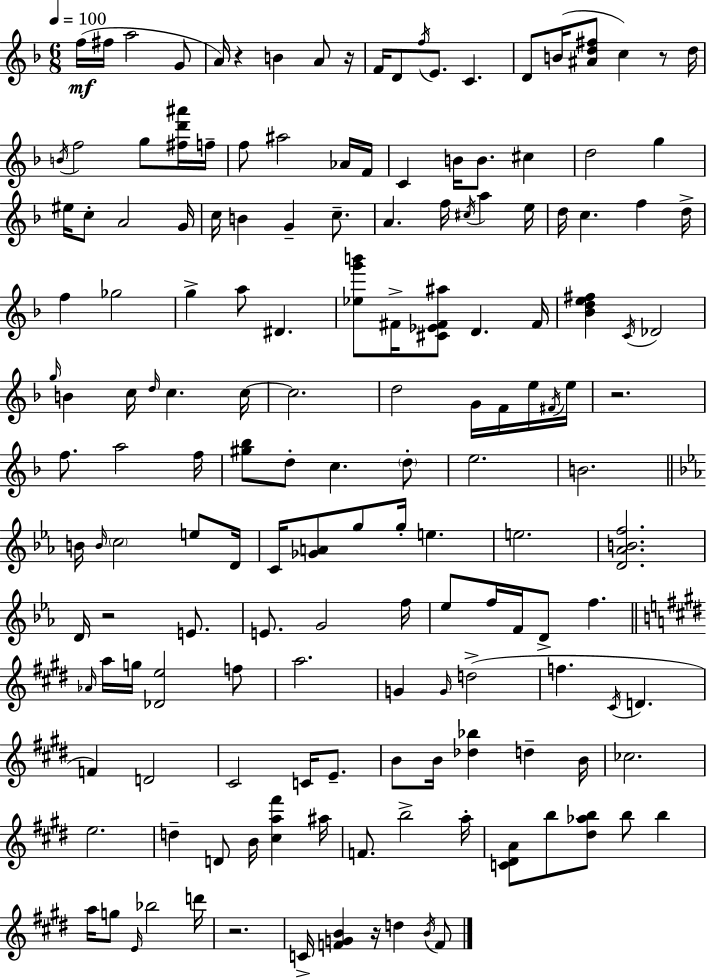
X:1
T:
M:6/8
L:1/8
Q:1/4=100
K:F
(!mf!f/2 ^f/2 a4 G | A/2) z2 =B2 A z/2 | F/2 D {/f/2} E3/2 C3 | D (=B/2 [^Ad^f] c2) z d/2 |
{/=B/2} f4 g [^fd'^a']/2 !tenuto!=f/2 | f ^a4 _A/2 F/2 | C2 =B/2 =B3/2 ^c2 | d4 g2 |
^e/2 .c A4 G/2 | c/2 =B2 !tenuto!G2 !tenuto!c3/2 | A3 f/2 {/^c/2} a2 e/2 | d/2 c3 f2 !accent!d/2 |
f2 _g4 | !accent!g2 a ^D3 | [_eg'=b'] !accent!^F/2 [^C_E^F^a] D3 ^F/2 | [Bde^f]2 {/C/2} _D4 |
{g/2} =B2 c/2 {d/2} c3 c/2- | c6 | d4 G/2 F/2 e/2 {/^F/2} e/2 | z6 |
f3/2 a4 f/2 | [^gb] .d c3 .d | e6 | =B6 ||
K:Eb
=B/2 {=B/2} c4 =e D/2 | C/2 [_G=A] =g .=g/2 =e3 | =e6 | [DA=Bf]6 |
D/2 z4 =E3/2 | =E3/2 G4 f/2 | e f/2 F/2 !accent!D f3 ||
K:E
{_A/2} =a/2 =g/2 [_De]4 =f | a6 | =G2 {=G/2} (!accent!=d4 | =f3 {/C/2} =D3 |
=F2) =D4 | C4 =C/2 !tenuto!E3/2 | B B/2 [_d_b]2 !tenuto!=d2 =B/2 | _c6 |
e6 | !tenuto!=d2 =D B/2 [caf']2 ^a/2 | =F3/2 !accent!b4 .a/2 | [=CDA] b [d_ab] b b2 |
a/2 =g {E/2} _b4 =d'/2 | z6 | !accent!=C/2 [=F=GB]2 z/2 =d2 {/B/2} =F |]